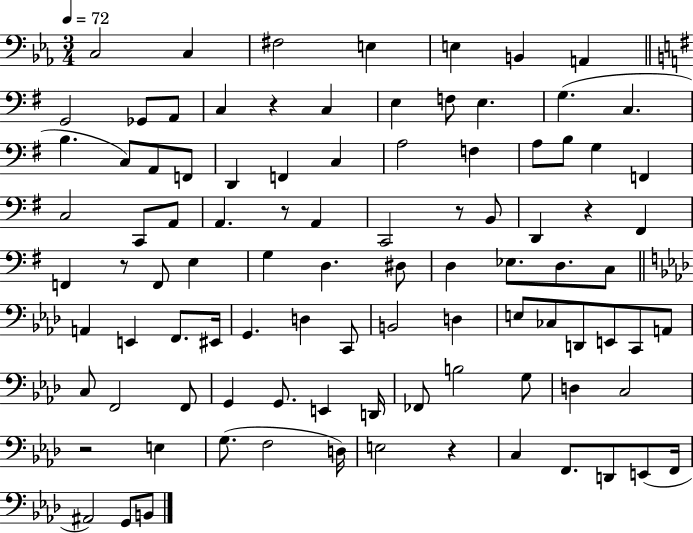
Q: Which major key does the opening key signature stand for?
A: Eb major